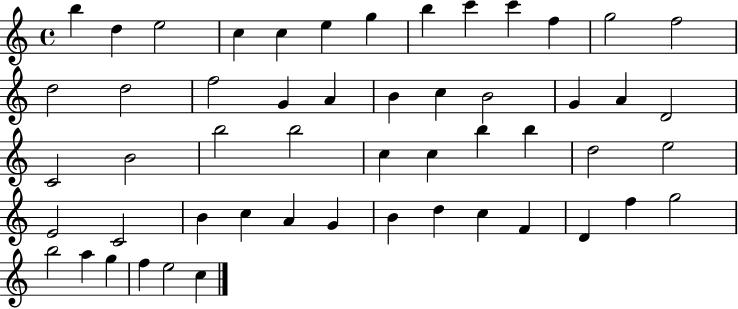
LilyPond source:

{
  \clef treble
  \time 4/4
  \defaultTimeSignature
  \key c \major
  b''4 d''4 e''2 | c''4 c''4 e''4 g''4 | b''4 c'''4 c'''4 f''4 | g''2 f''2 | \break d''2 d''2 | f''2 g'4 a'4 | b'4 c''4 b'2 | g'4 a'4 d'2 | \break c'2 b'2 | b''2 b''2 | c''4 c''4 b''4 b''4 | d''2 e''2 | \break e'2 c'2 | b'4 c''4 a'4 g'4 | b'4 d''4 c''4 f'4 | d'4 f''4 g''2 | \break b''2 a''4 g''4 | f''4 e''2 c''4 | \bar "|."
}